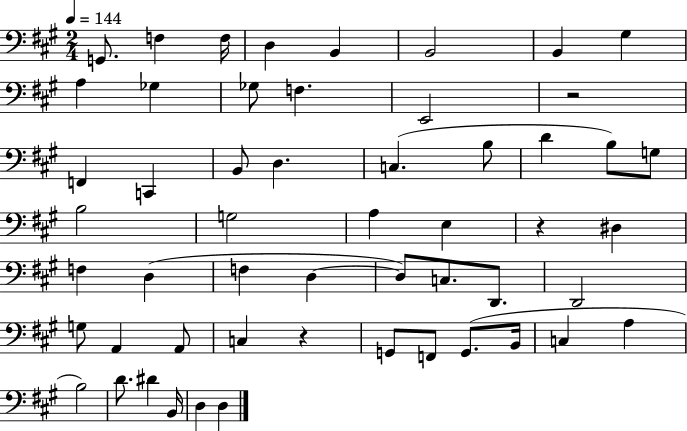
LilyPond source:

{
  \clef bass
  \numericTimeSignature
  \time 2/4
  \key a \major
  \tempo 4 = 144
  g,8. f4 f16 | d4 b,4 | b,2 | b,4 gis4 | \break a4 ges4 | ges8 f4. | e,2 | r2 | \break f,4 c,4 | b,8 d4. | c4.( b8 | d'4 b8) g8 | \break b2 | g2 | a4 e4 | r4 dis4 | \break f4 d4( | f4 d4~ | d8) c8. d,8. | d,2 | \break g8 a,4 a,8 | c4 r4 | g,8 f,8 g,8.( b,16 | c4 a4 | \break b2) | d'8. dis'4 b,16 | d4 d4 | \bar "|."
}